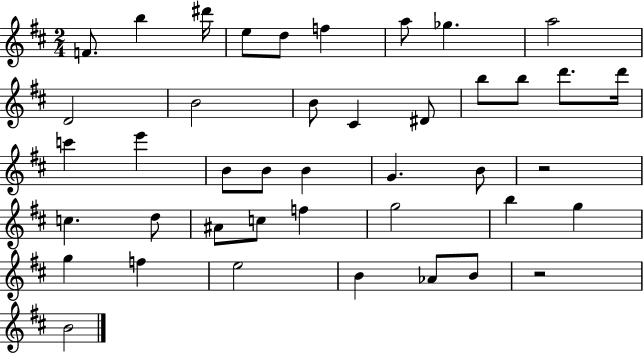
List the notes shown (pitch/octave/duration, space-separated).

F4/e. B5/q D#6/s E5/e D5/e F5/q A5/e Gb5/q. A5/h D4/h B4/h B4/e C#4/q D#4/e B5/e B5/e D6/e. D6/s C6/q E6/q B4/e B4/e B4/q G4/q. B4/e R/h C5/q. D5/e A#4/e C5/e F5/q G5/h B5/q G5/q G5/q F5/q E5/h B4/q Ab4/e B4/e R/h B4/h